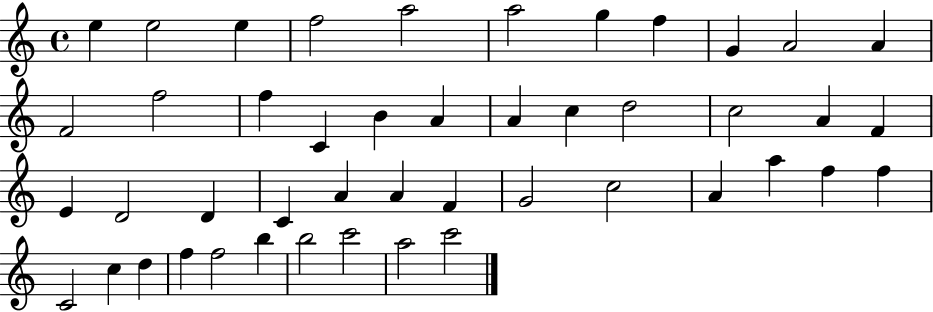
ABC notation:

X:1
T:
M:C
L:1/8
K:C
e2 e4 e2 | f4 a4 | a4 g2 f2 | G2 A4 A2 |
F4 f4 | f2 C2 B2 A2 | A2 c2 d4 | c4 A2 F2 |
E2 D4 D2 | C2 A2 A2 F2 | G4 c4 | A2 a2 f2 f2 |
C4 c2 d2 | f2 f4 b2 | b4 c'4 | a4 c'4 |]